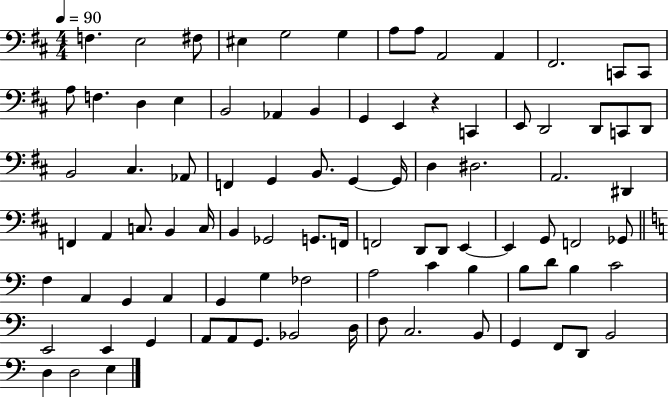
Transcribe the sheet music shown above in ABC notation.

X:1
T:
M:4/4
L:1/8
Q:1/4=90
K:D clef=bass
=F,3 E,4 ^F, | ^E,2 G,4 G,2 | A, A, A,,4 A,,2 | F,,6 =C,, =C,, |
A, =F,3 D,2 E,2 | B,,4 _A,,2 B,,2 | G,,2 E,,2 z2 =C,,2 | E,, D,,4 D,, =C,, D,, |
B,,4 C,3 _A,, | =F,,2 G,,2 B,,3/2 G,,2- G,,/2 | D,2 ^D,6 | A,,6 ^D,,2 |
=F,,2 A,,2 =C,3/2 B,,2 =C,/2 | B,,2 _G,,4 =G,,3/2 =F,,/2 | =F,,4 D,, D,, E,,2- | E,,2 G,, =F,,4 _G,, ||
K:C clef=bass
F,2 A,,2 G,,2 A,,2 | G,,2 G,2 _F,4 | A,4 C2 B,2 | B, D B,2 C4 |
E,,4 E,,2 G,,2 | A,, A,, G,,3/2 _B,,4 D,/2 | F, C,6 B,, | G,,2 F,, D,, B,,4 |
D,2 D,4 E,2 |]